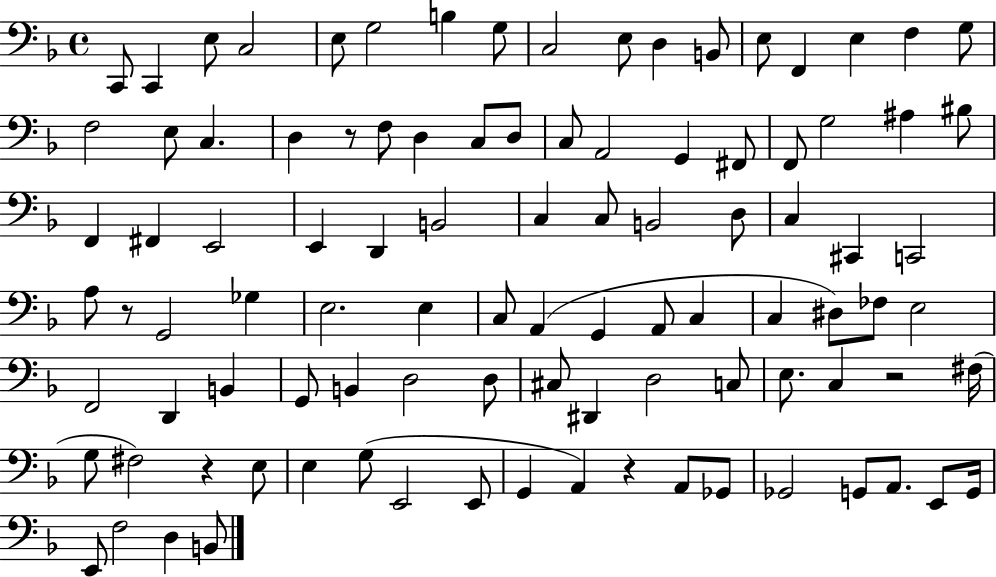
X:1
T:
M:C
L:1/8
K:F clef=bass
C,, C,,2 E, C,4 | E, G,4 =B,2 G, | C,4 E, D,2 =B,, | E, F,,2 E,2 F,2 G, |
F,4 E, C,3 | D,2 z F, D,2 C, D, | C, A,,4 G,,2 ^F,, | F,, G,4 ^A,2 ^B, |
F,,2 ^F,,2 E,,4 | E,,2 D,,2 =B,,4 | C,2 C, =B,,4 D, | C,2 ^C,,2 =C,,4 |
A, z G,,4 _G,2 | E,6 E,2 | C, (A,,2 G,,2 A,, C,2 | C,2 ^D,) _F, E,4 |
F,,4 D,,2 =B,,2 | G,, =B,,2 D,4 D, | ^C, ^D,,2 =D,4 =C, | E,3/2 C,2 z4 (^F,/2 |
G, ^F,4) z2 E, | E,2 (G, E,,4 E,, | G,,2 A,,2) z2 A,, _G,, | _G,,4 =G,, A,,3/2 E,, =G,,/2 |
E,, F,4 D,2 =B,, |]